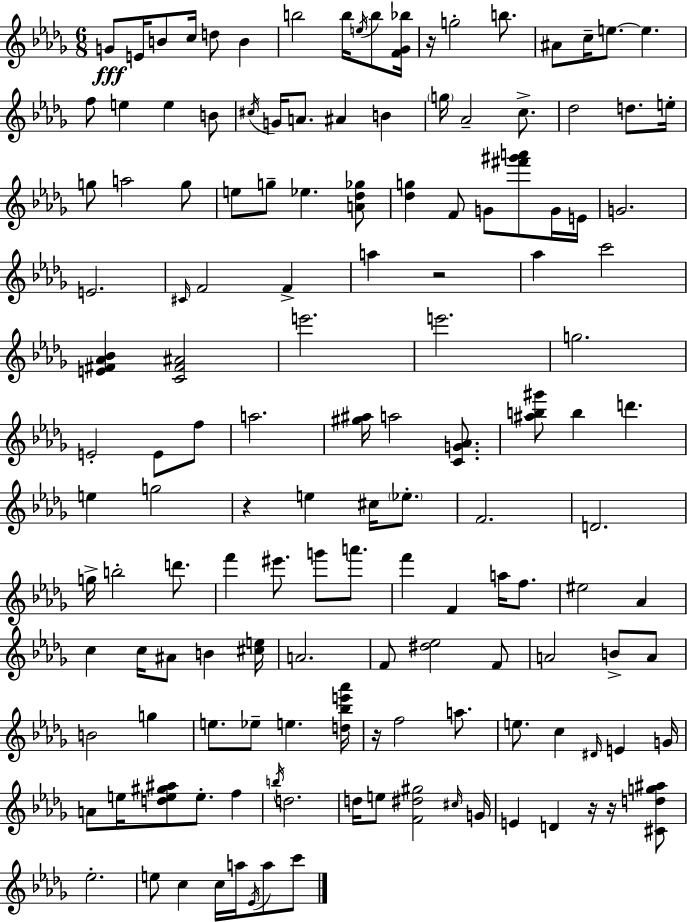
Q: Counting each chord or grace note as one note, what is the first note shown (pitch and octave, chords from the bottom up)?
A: G4